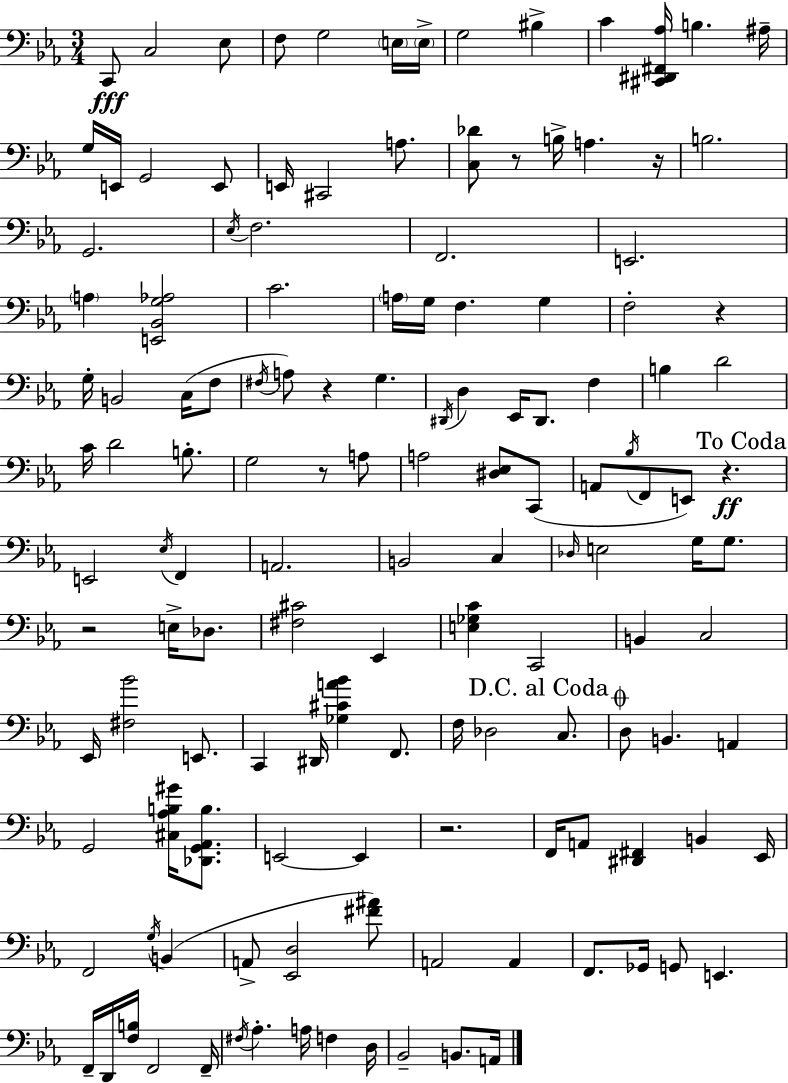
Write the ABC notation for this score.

X:1
T:
M:3/4
L:1/8
K:Cm clef=bass
!fff!C,, C,4 E, | F, G,4 =E,/2 !accent!=E,/2 | G,4 !accent!^B,2 | C2 [^C,,^D,,^F,,A,]/2 =B,3 !tenuto!^A,/2 |
G,/2 =E,,/2 G,,4 =E,, | =E,,/2 ^C,,4 =A,3/2 | [C,_D] z !accent!=B,/2 =A,3 z/2 | =B,6 |
G,,6 | {/E,/2} F,6 | F,,6 | =E,,6 |
=A,2 [=E,,B,,G,_A,]4 | C6 | =A,/2 G,/2 F,3 G,2 | .F,4 z2 |
.G,/2 =B,,4 (C,/2 F, | {/^F,/2} =A,) z2 G,3 | {/^D,,/2} =D,2 E,,/2 ^D,,3/2 F,2 | =B,2 D4 |
C/2 D4 .=B,3/2 | G,4 z =A, | =A,4 [^D,E,] (C,, | =A,, {/B,/2} F,, =E,,) !ff!z3 "^To Coda"|
=E,,4 {/_E,/2} F,,2 | =A,,6 | =B,,4 C,2 | {_D,/2} =E,4 G,/2 G,3/2 |
z4 !accent!=E,/2 _D,3/2 | [^F,^C]4 E,,2 | [=E,_G,C]2 C,,4 | =B,,2 C,4 |
E,,/2 [^F,B]4 =E,,3/2 | C,,2 ^D,,/2 [_G,^C=AB]2 F,,3/2 | F,/2 _D,4 C,3/2 "^D.C. al Coda"| !coda!D, =B,,3 =A,,2 |
G,,4 [^C,A,=B,^G]/2 [_D,,=G,,A,,=B,]3/2 | =E,,4- =E,,2 | z6 | F,,/2 =A,, [^D,,^F,,]2 =B,,2 E,,/2 |
F,,4 {/G,/2} (=B,,2 | !accent!=A,, [E,,D,]4 [^F^A]) | =A,,4 =A,,2 | F,,3/2 _G,,/2 =G,, =E,,3 |
!tenuto!F,,/2 D,,/2 [F,=B,]/2 F,,4 !tenuto!F,,/2 | {/^F,/2} .A,3 =A,/2 =F,2 D,/2 | !tenuto!B,,4 =B,,3/2 =A,,/2 |]